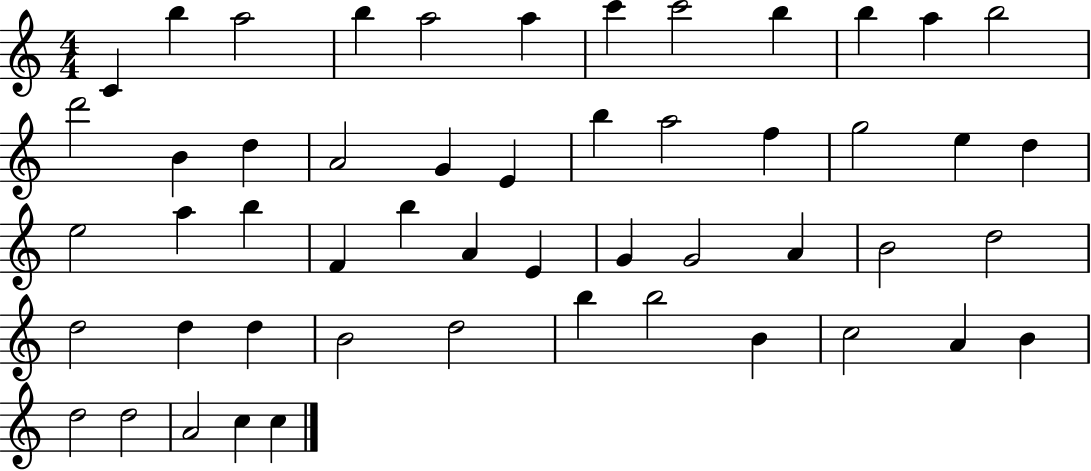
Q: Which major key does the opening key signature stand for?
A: C major